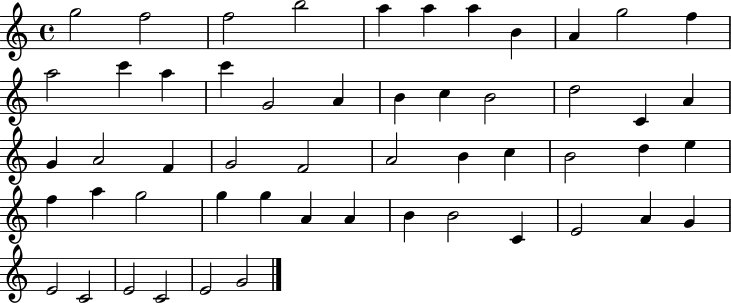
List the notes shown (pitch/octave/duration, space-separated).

G5/h F5/h F5/h B5/h A5/q A5/q A5/q B4/q A4/q G5/h F5/q A5/h C6/q A5/q C6/q G4/h A4/q B4/q C5/q B4/h D5/h C4/q A4/q G4/q A4/h F4/q G4/h F4/h A4/h B4/q C5/q B4/h D5/q E5/q F5/q A5/q G5/h G5/q G5/q A4/q A4/q B4/q B4/h C4/q E4/h A4/q G4/q E4/h C4/h E4/h C4/h E4/h G4/h